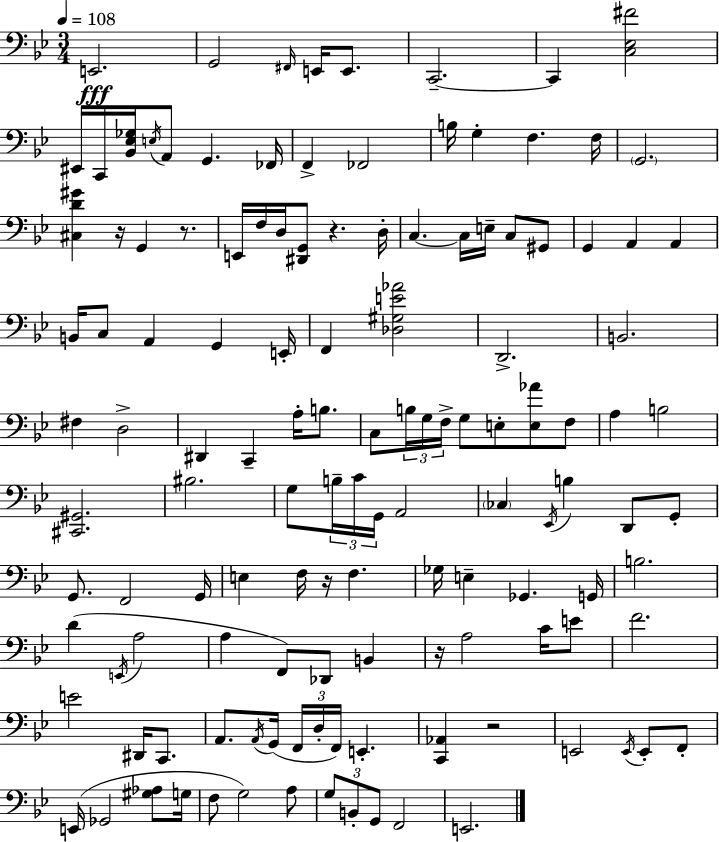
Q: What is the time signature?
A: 3/4